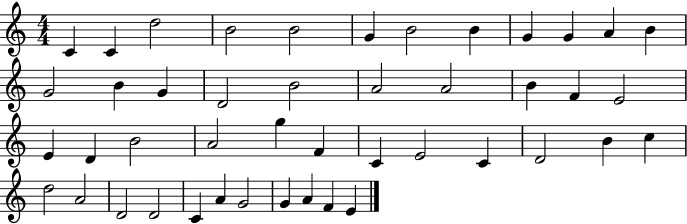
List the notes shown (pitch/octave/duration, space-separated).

C4/q C4/q D5/h B4/h B4/h G4/q B4/h B4/q G4/q G4/q A4/q B4/q G4/h B4/q G4/q D4/h B4/h A4/h A4/h B4/q F4/q E4/h E4/q D4/q B4/h A4/h G5/q F4/q C4/q E4/h C4/q D4/h B4/q C5/q D5/h A4/h D4/h D4/h C4/q A4/q G4/h G4/q A4/q F4/q E4/q